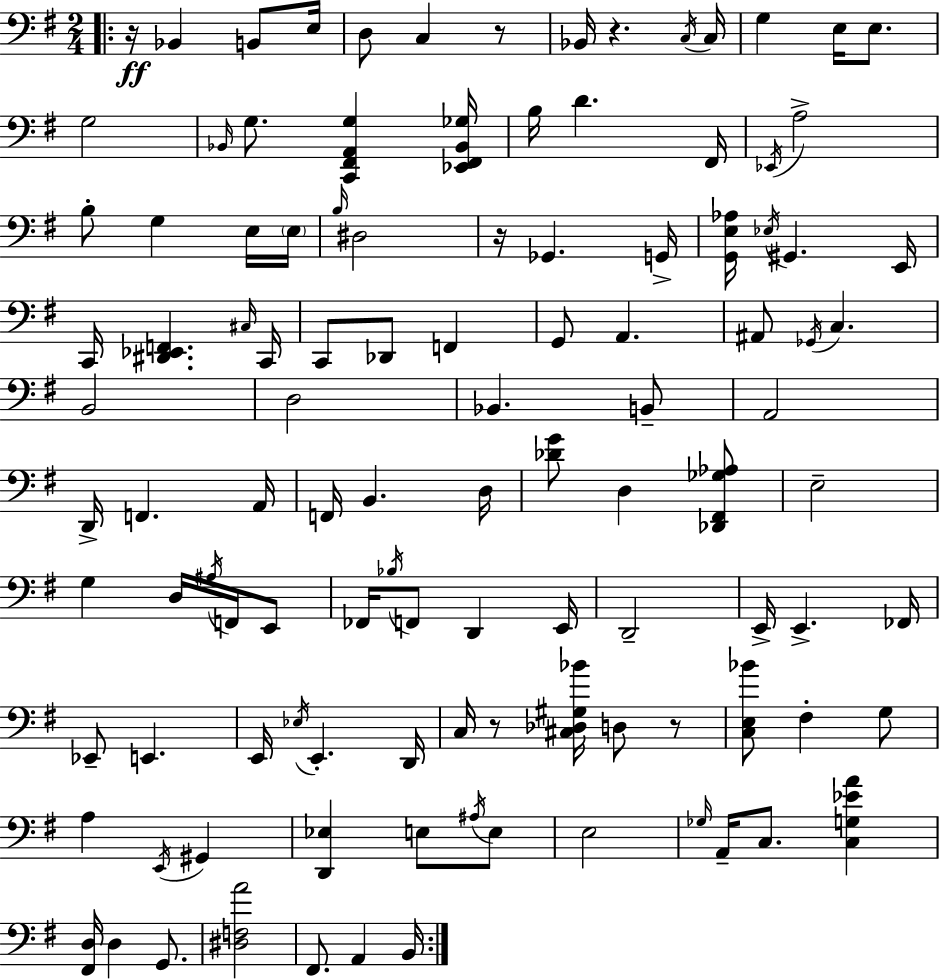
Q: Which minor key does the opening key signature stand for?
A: E minor